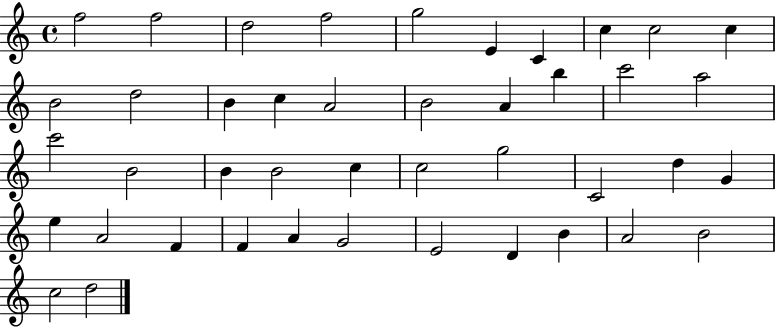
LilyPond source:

{
  \clef treble
  \time 4/4
  \defaultTimeSignature
  \key c \major
  f''2 f''2 | d''2 f''2 | g''2 e'4 c'4 | c''4 c''2 c''4 | \break b'2 d''2 | b'4 c''4 a'2 | b'2 a'4 b''4 | c'''2 a''2 | \break c'''2 b'2 | b'4 b'2 c''4 | c''2 g''2 | c'2 d''4 g'4 | \break e''4 a'2 f'4 | f'4 a'4 g'2 | e'2 d'4 b'4 | a'2 b'2 | \break c''2 d''2 | \bar "|."
}